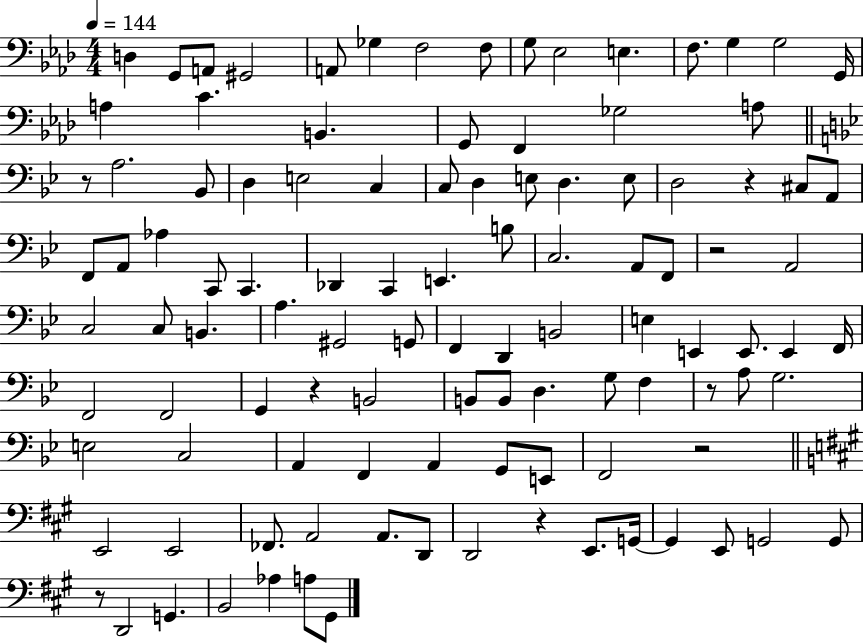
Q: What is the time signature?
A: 4/4